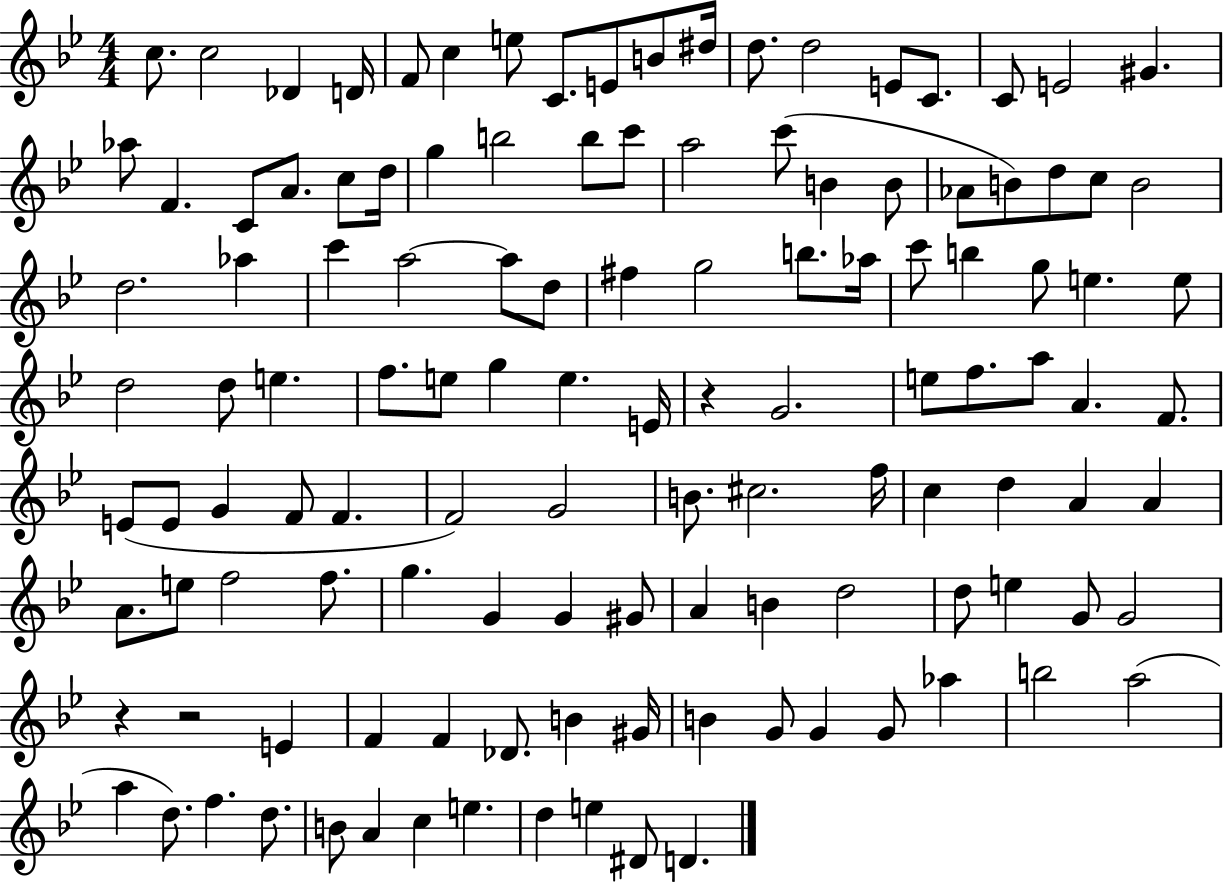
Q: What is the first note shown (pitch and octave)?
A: C5